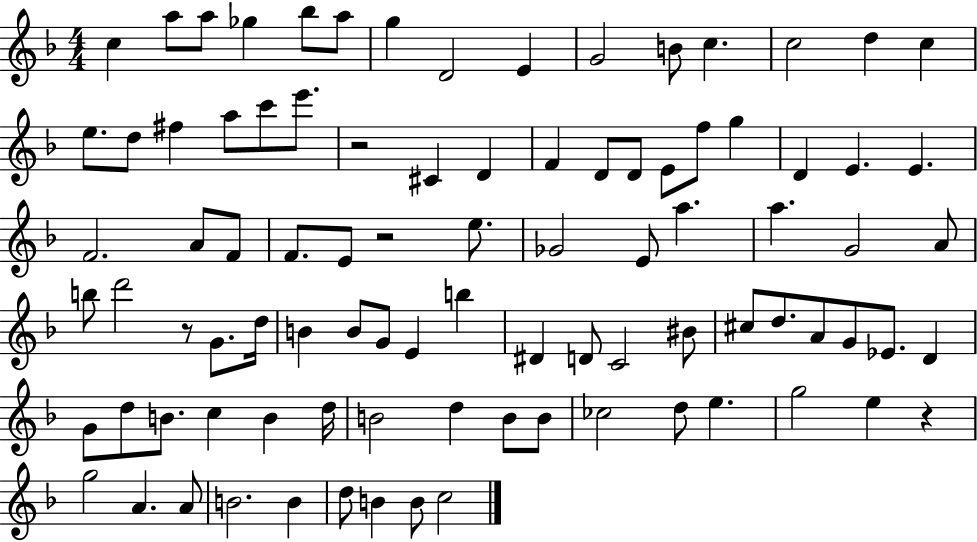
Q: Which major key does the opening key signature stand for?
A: F major